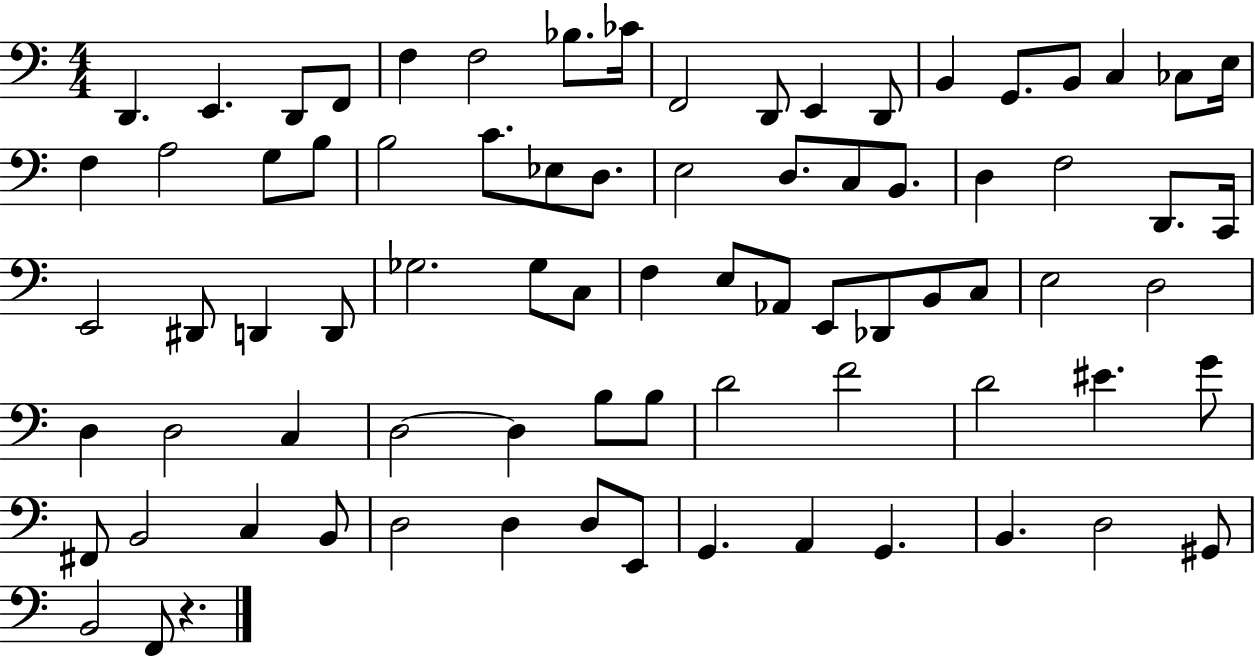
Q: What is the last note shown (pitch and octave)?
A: F2